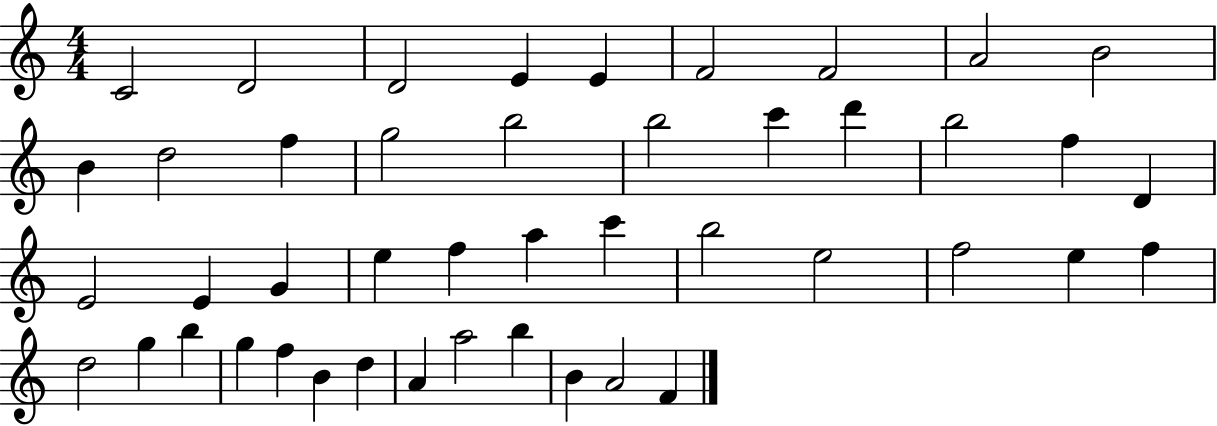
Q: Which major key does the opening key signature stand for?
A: C major